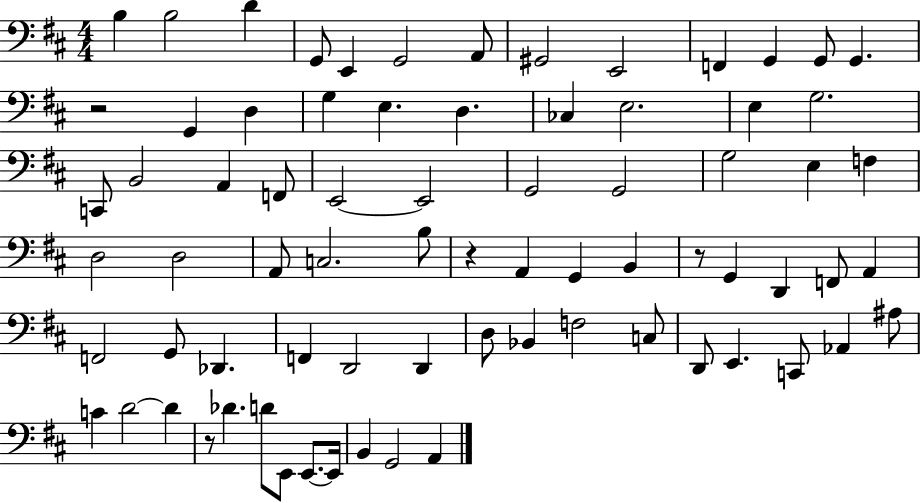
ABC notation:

X:1
T:
M:4/4
L:1/8
K:D clef=bass
B,2 B,4 D2 | G,, E,,2 G,,4 A,, | ^G,,4 E,,4 | =F,,2 G,,2 G,, G,,3 |
z4 G,,2 D,2 | G,2 E,3 D,3 | _C,2 E,6 | E,2 G,6 |
=C,, B,,4 A,,2 =F,, | E,,4- E,,4 | G,,4 G,,4 | G,4 E,2 =F,2 |
D,4 D,4 | A,, =C,6 B, | z2 A,,2 G,,2 B,,2 | z G,,2 D,,2 =F,, A,,2 |
=F,,4 G,, _D,,3 | =F,,2 D,,4 D,,2 | D, _B,,2 =F,4 =C, | D,, E,,3 =C,, _A,,2 ^A, |
=C2 D4- D2 | z _D3 =D E,, E,,3/2- E,,/2 | B,,2 G,,4 A,,2 |]